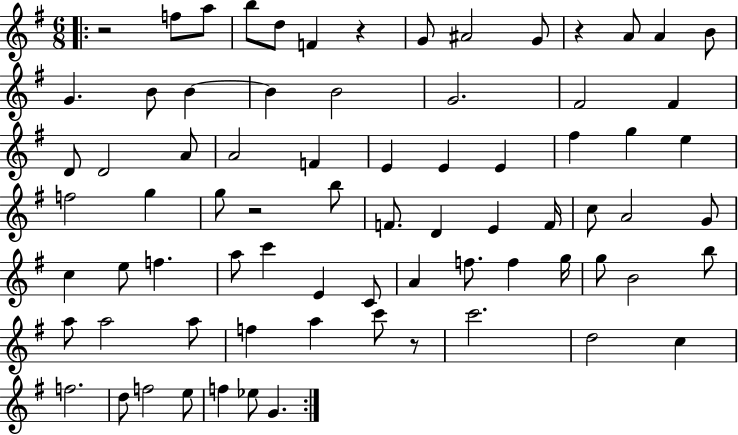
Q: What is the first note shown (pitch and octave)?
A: F5